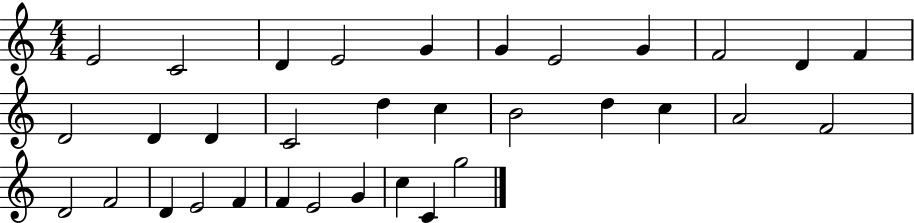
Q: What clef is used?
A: treble